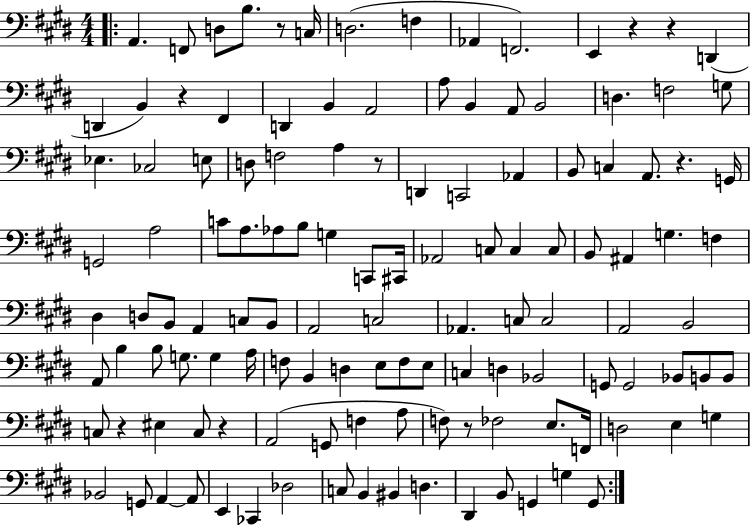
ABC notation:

X:1
T:
M:4/4
L:1/8
K:E clef=bass
|: A,,3 =F,, =D, B,3/2 z =C,/2 | (=D,6 =F,2 | _A,,2 =F,,6) | E,,2 z2 z2 (=D,,2 |
=D,,2 B,,2) z2 F,,2 | =D,,2 B,,2 A,,4 | A, B,,2 A,, B,,4 | =D,3 =F,4 =G, |
_E,3 _C,4 =E, | =D, =F,4 A,2 z | =D,,2 =C,,4 _A,,2 | B,, =C,2 A,,3/2 z3 =G,,/2 |
=G,,4 A,4 | =C A,3/2 _A, B, =G,2 =C,, ^C,,/2 | _A,,4 =C, =C,2 =C, | B,, ^A,,2 =G,3 =F,2 |
D,2 =D, B,, A,,2 =C, B,, | A,,4 =C,4 | _A,,3 =C, =C,4 | A,,4 B,,4 |
A,, B,2 B, =G,3/2 =G,2 A,/2 | =F, B,,2 =D,2 E, =F, E, | =C,2 =D,2 _B,,4 | =G,, =G,,4 _B,, =B,, =B,, |
=C, z2 ^E,2 =C, z2 | (A,,4 =G,, =F,2 A, | =F,) z _F,4 E,3/2 =F,,/2 | =D,4 E,2 =G,2 |
_B,,4 =G,, A,,2- A,, | E,,2 _C,,2 _D,4 | =C, B,,2 ^B,,2 =D,3 | D,,2 B,, =G,,2 =G,2 =G,, :|